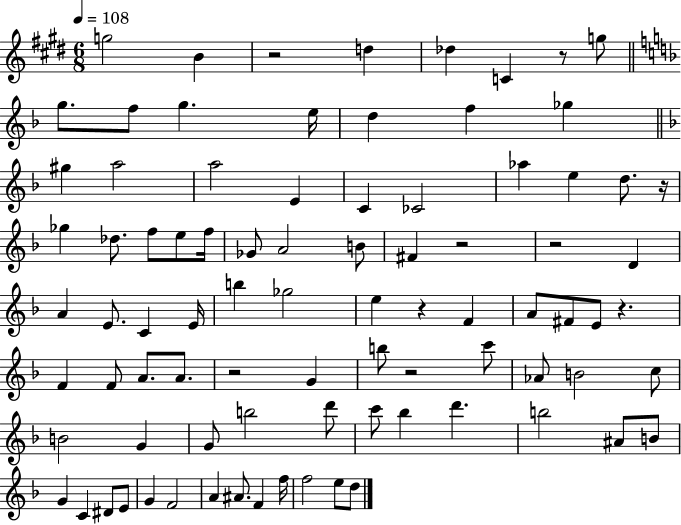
G5/h B4/q R/h D5/q Db5/q C4/q R/e G5/e G5/e. F5/e G5/q. E5/s D5/q F5/q Gb5/q G#5/q A5/h A5/h E4/q C4/q Cb4/h Ab5/q E5/q D5/e. R/s Gb5/q Db5/e. F5/e E5/e F5/s Gb4/e A4/h B4/e F#4/q R/h R/h D4/q A4/q E4/e. C4/q E4/s B5/q Gb5/h E5/q R/q F4/q A4/e F#4/e E4/e R/q. F4/q F4/e A4/e. A4/e. R/h G4/q B5/e R/h C6/e Ab4/e B4/h C5/e B4/h G4/q G4/e B5/h D6/e C6/e Bb5/q D6/q. B5/h A#4/e B4/e G4/q C4/q D#4/e E4/e G4/q F4/h A4/q A#4/e. F4/q F5/s F5/h E5/e D5/e